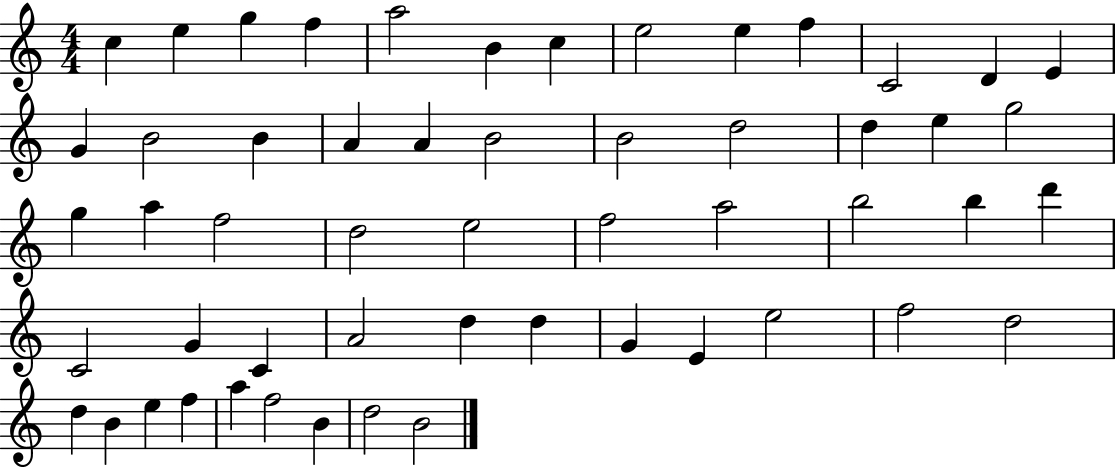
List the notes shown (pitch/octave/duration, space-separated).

C5/q E5/q G5/q F5/q A5/h B4/q C5/q E5/h E5/q F5/q C4/h D4/q E4/q G4/q B4/h B4/q A4/q A4/q B4/h B4/h D5/h D5/q E5/q G5/h G5/q A5/q F5/h D5/h E5/h F5/h A5/h B5/h B5/q D6/q C4/h G4/q C4/q A4/h D5/q D5/q G4/q E4/q E5/h F5/h D5/h D5/q B4/q E5/q F5/q A5/q F5/h B4/q D5/h B4/h